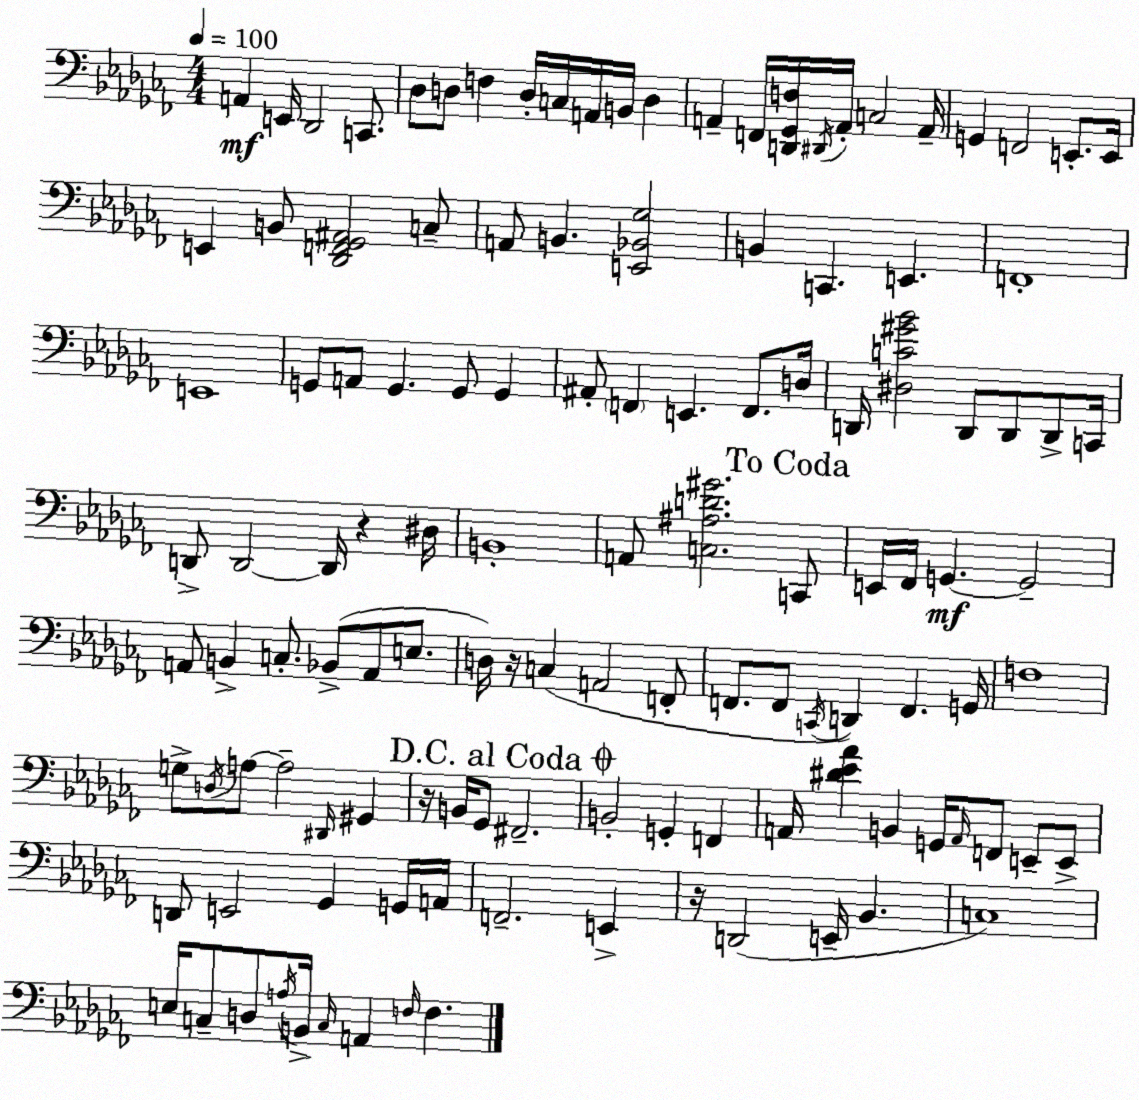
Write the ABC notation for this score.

X:1
T:
M:4/4
L:1/8
Q:1/4=100
K:Abm clef=bass
!mf!=A,,2 =E,,/2 D,,4 =C,,3/2 | D, =D, =F,2 .=D,/2 =C,/2 =A,,/2 =B,,/2 =D,2 | !tenuto!=A,,2 =F,,/2 [=D,,G,,=F,]/2 {/^D,,/2} .=A,,/2 =C,4 !tenuto!=A,,/2 | =G,,2 =F,,4 .=E,,3/2 =E,,/2 |
=E,,2 =B,, [D,,=F,,G,,^A,,]4 !tenuto!=C, | =A,, =B,,3 [=E,,_B,,G,]4 | =B,,2 =C,,3 =E,,3 | .=F,,8 |
=E,,8 | =G,, =A,, =G,,3 =G,, =G,,2 | .^A,, =F,,2 =E,,3 =F,,3/2 =D,/2 | =D,,/2 [^D,=C^GB]4 =D,, =D,, !accent!=D,, =C,,/2 |
!accent!=D,, =D,,4- =D,,/2 z2 ^D,/2 | .=B,,8 | =A,, [=C,^A,=D^G]6 =C,, "^To Coda"| =E,,/2 F,,/2 !mf!=G,,3- !tenuto!=G,,4 |
=A,, !accent!=B,,2 .=C,3/2 (!accent!_B,, =A,, =E,3/2 | =D,/2) z/2 (=C,2 =A,,4 .=F,, | =F,,3/2 =F,, {/=C,,/2} =D,,2) =F,,3 =G,,/2 | =F,8 |
!accent!=G, {/=D,/2} =A,- !tenuto!=A,4 {^D,,/2} ^G,,2 | z/2 =B,,/2 G,, !tenuto!^F,,6 "^D.C. al Coda"| !coda!.=B,,4 .=G,,2 =F,,2 | =A,,/2 [^DE_A]2 =B,,2 =G,,/2 {=A,,/2} =F,, !tenuto!=E,, !accent!=E,, |
=D,, =E,,4 G,,2 =G,,/2 =A,,/2 | !tenuto!=F,,6 !accent!=E,,2 | z/2 (=D,,4 !tenuto!=E,,/2 B,,3 | =C,8) |
=E,/2 !tenuto!=C, =D, {/=A,/2} !accent!=B,,/2 {=C,/2} =A,,2 {=F,/2} =F,3 |]